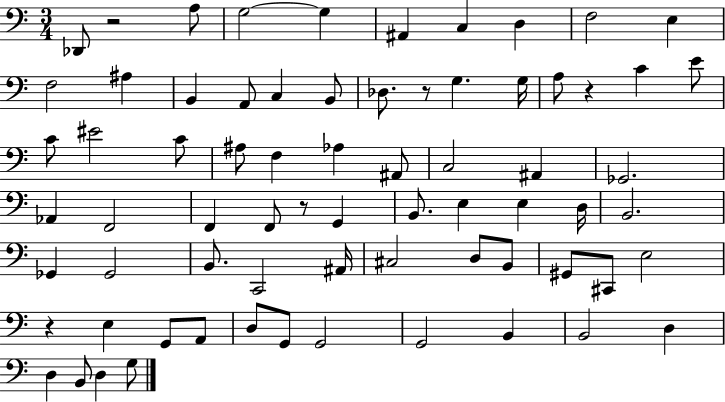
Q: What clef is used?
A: bass